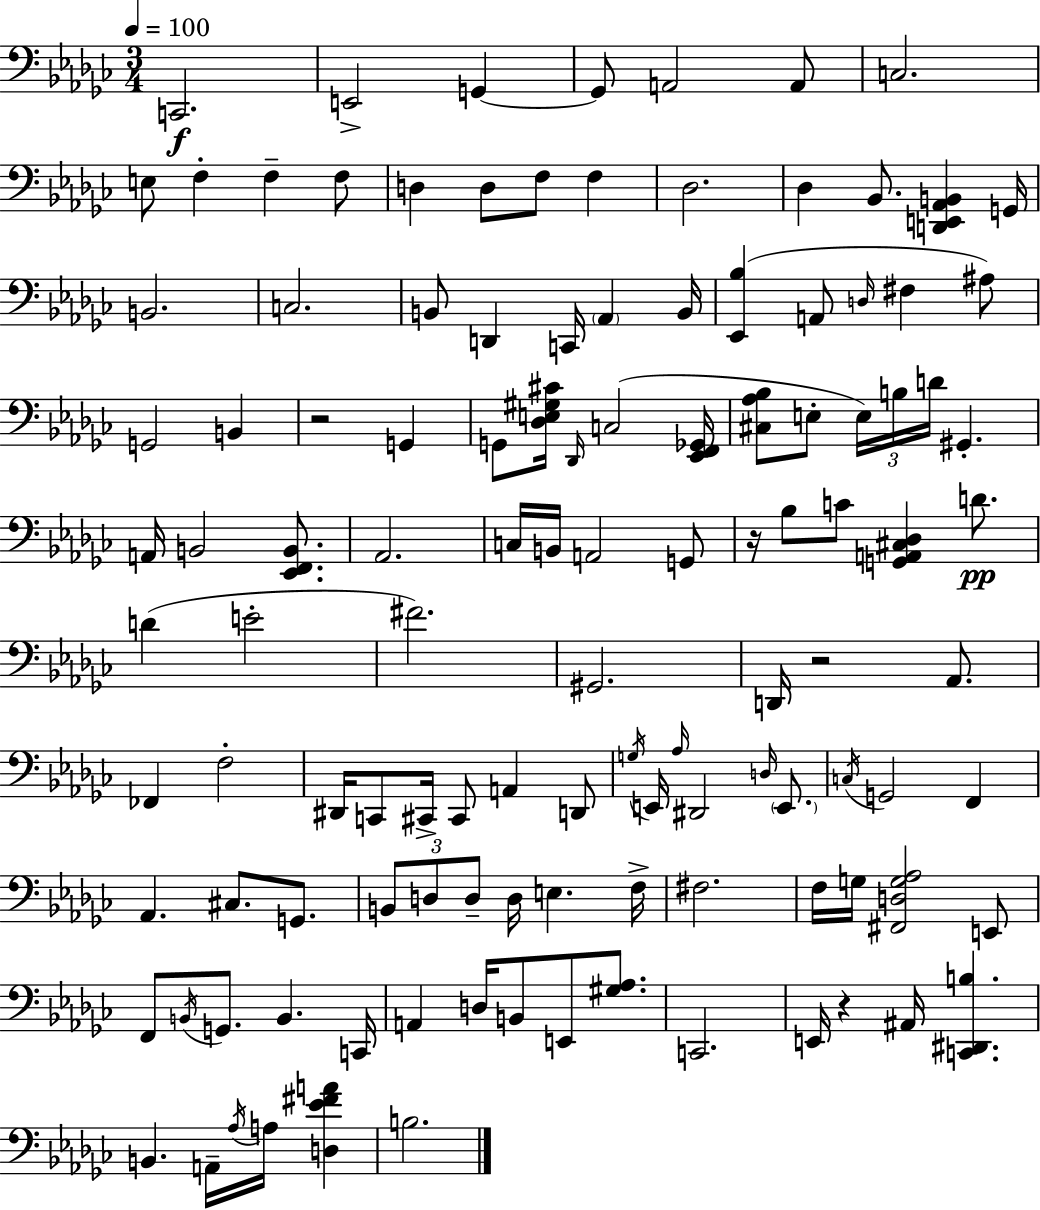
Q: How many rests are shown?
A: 4